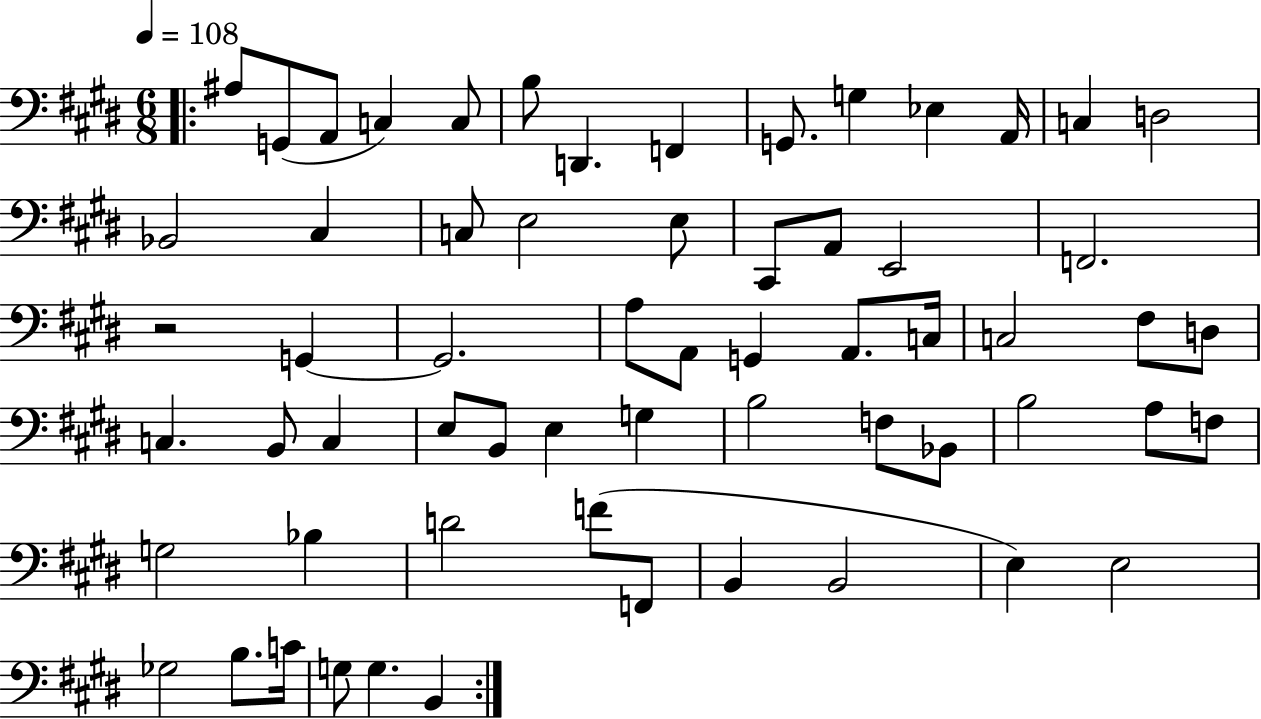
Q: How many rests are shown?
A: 1